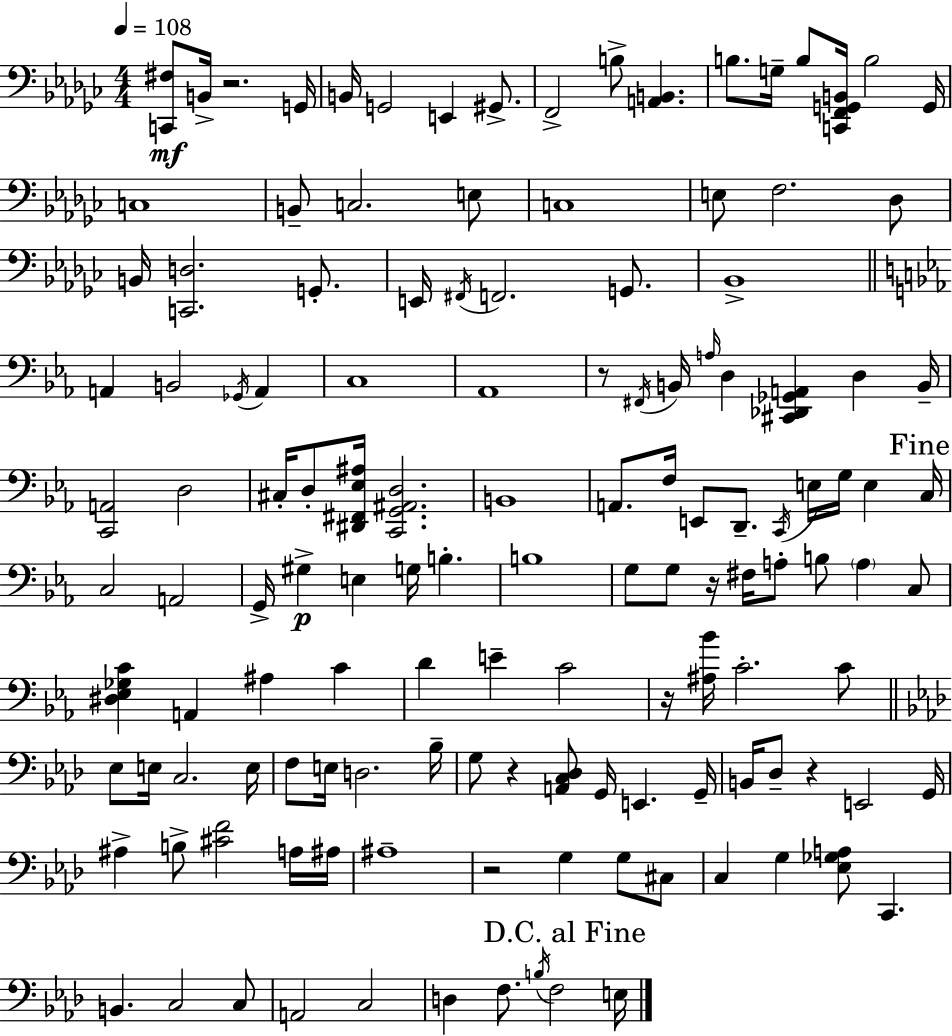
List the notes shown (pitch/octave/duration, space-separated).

[C2,F#3]/e B2/s R/h. G2/s B2/s G2/h E2/q G#2/e. F2/h B3/e [A2,B2]/q. B3/e. G3/s B3/e [C2,F2,G2,B2]/s B3/h G2/s C3/w B2/e C3/h. E3/e C3/w E3/e F3/h. Db3/e B2/s [C2,D3]/h. G2/e. E2/s {F#2/s} F2/h. G2/e. Bb2/w A2/q B2/h {Gb2/s} A2/q C3/w Ab2/w R/e {F#2/s} B2/s {A3/s} D3/q [C#2,Db2,Gb2,A2]/q D3/q B2/s [C2,A2]/h D3/h C#3/s D3/e [D#2,F#2,Eb3,A#3]/s [C2,G2,A#2,D3]/h. B2/w A2/e. F3/s E2/e D2/e. {C2/s} E3/s G3/s E3/q C3/s C3/h A2/h G2/s G#3/q E3/q G3/s B3/q. B3/w G3/e G3/e R/s F#3/s A3/e B3/e A3/q C3/e [D#3,Eb3,Gb3,C4]/q A2/q A#3/q C4/q D4/q E4/q C4/h R/s [A#3,Bb4]/s C4/h. C4/e Eb3/e E3/s C3/h. E3/s F3/e E3/s D3/h. Bb3/s G3/e R/q [A2,C3,Db3]/e G2/s E2/q. G2/s B2/s Db3/e R/q E2/h G2/s A#3/q B3/e [C#4,F4]/h A3/s A#3/s A#3/w R/h G3/q G3/e C#3/e C3/q G3/q [Eb3,Gb3,A3]/e C2/q. B2/q. C3/h C3/e A2/h C3/h D3/q F3/e. {B3/s} F3/h E3/s